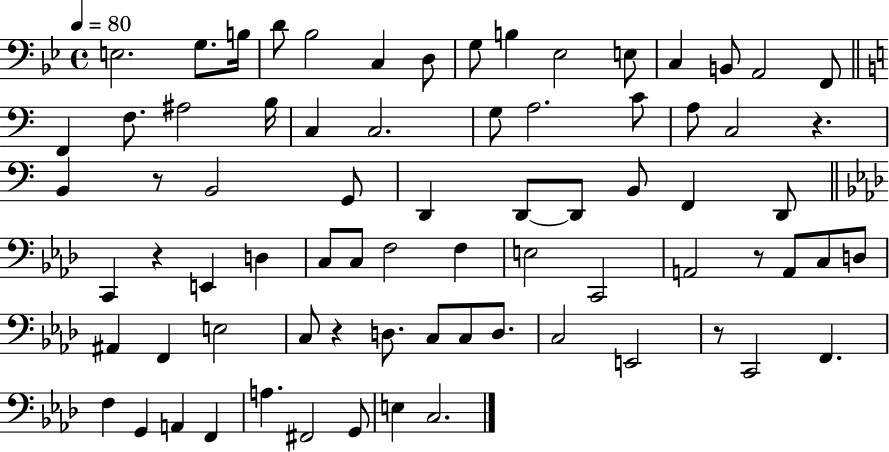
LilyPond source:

{
  \clef bass
  \time 4/4
  \defaultTimeSignature
  \key bes \major
  \tempo 4 = 80
  e2. g8. b16 | d'8 bes2 c4 d8 | g8 b4 ees2 e8 | c4 b,8 a,2 f,8 | \break \bar "||" \break \key c \major f,4 f8. ais2 b16 | c4 c2. | g8 a2. c'8 | a8 c2 r4. | \break b,4 r8 b,2 g,8 | d,4 d,8~ d,8 b,8 f,4 d,8 | \bar "||" \break \key aes \major c,4 r4 e,4 d4 | c8 c8 f2 f4 | e2 c,2 | a,2 r8 a,8 c8 d8 | \break ais,4 f,4 e2 | c8 r4 d8. c8 c8 d8. | c2 e,2 | r8 c,2 f,4. | \break f4 g,4 a,4 f,4 | a4. fis,2 g,8 | e4 c2. | \bar "|."
}